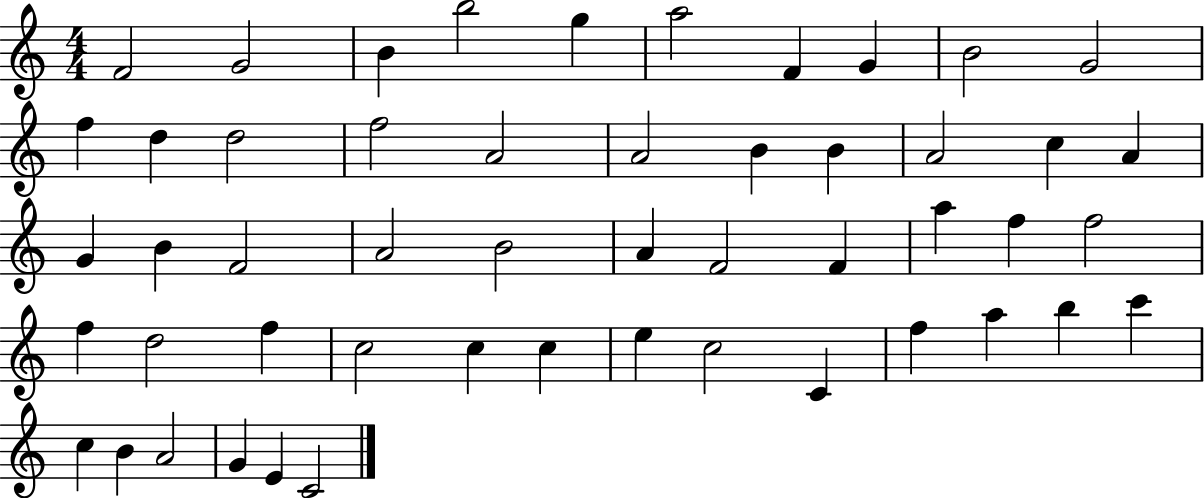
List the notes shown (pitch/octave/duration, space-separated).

F4/h G4/h B4/q B5/h G5/q A5/h F4/q G4/q B4/h G4/h F5/q D5/q D5/h F5/h A4/h A4/h B4/q B4/q A4/h C5/q A4/q G4/q B4/q F4/h A4/h B4/h A4/q F4/h F4/q A5/q F5/q F5/h F5/q D5/h F5/q C5/h C5/q C5/q E5/q C5/h C4/q F5/q A5/q B5/q C6/q C5/q B4/q A4/h G4/q E4/q C4/h